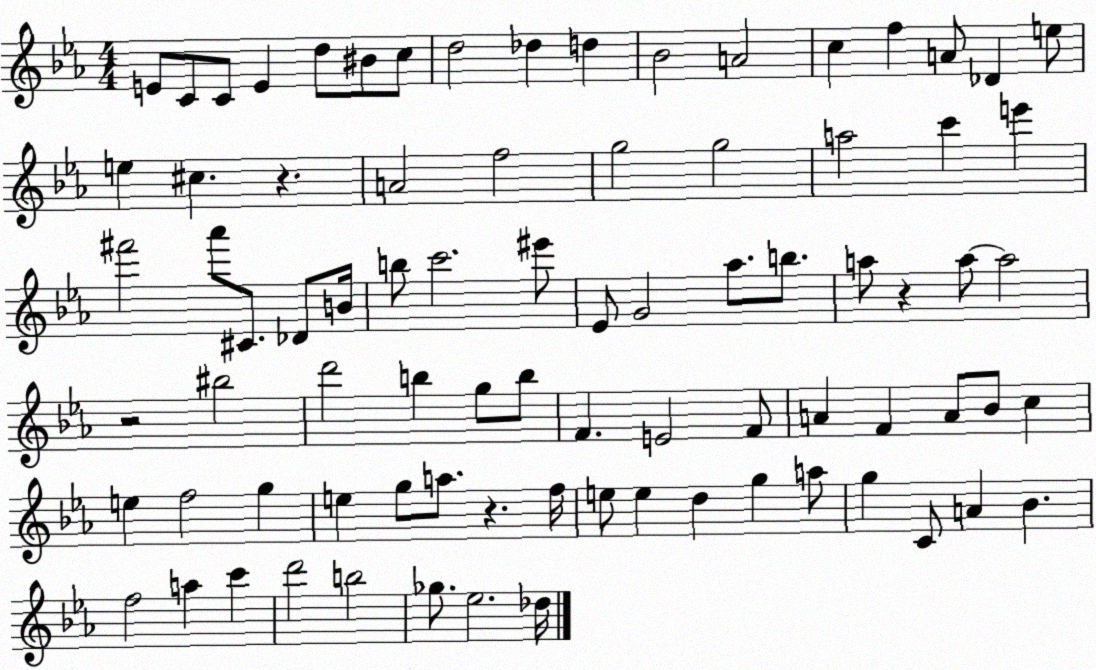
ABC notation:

X:1
T:
M:4/4
L:1/8
K:Eb
=E C C =E2 d ^B c | d4 _d2 =d2 | B4 =A4 | c2 f2 =A _D2 =e |
=e2 ^c3 z3 | =A4 f4 | g4 g4 | =a4 c'2 =e'2 |
^f'4 a' ^C3/2 _D =B/2 | =b c'6 ^e' | E G4 a3/2 =b3/2 | =a z2 =a- =a4 |
z4 ^b4 | d'4 =b2 g =b | F3 =E4 F | =A2 F2 =A B c2 |
=e2 f4 g2 | =e2 g =a3/2 z3 f/2 | =e =e2 d2 g2 =a | g2 C =A2 B3 |
f4 =a2 c'2 | d'4 =b4 | _g3/2 e6 _d/2 |]